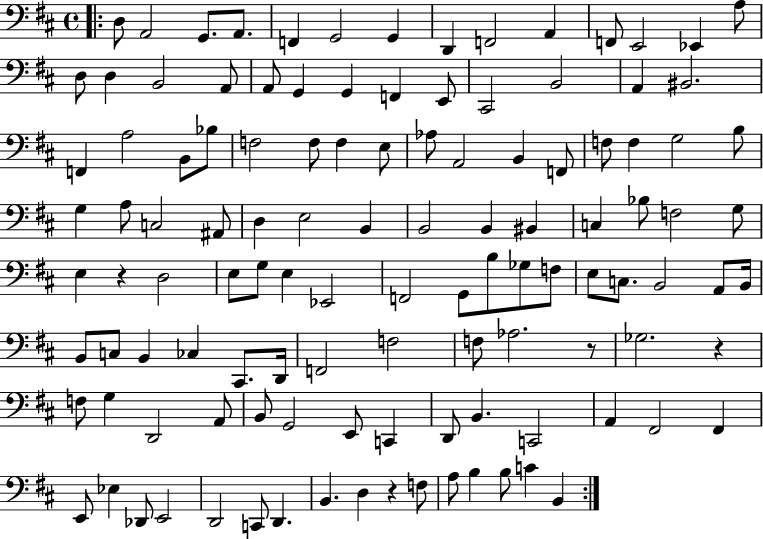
{
  \clef bass
  \time 4/4
  \defaultTimeSignature
  \key d \major
  \repeat volta 2 { \bar ".|:" d8 a,2 g,8. a,8. | f,4 g,2 g,4 | d,4 f,2 a,4 | f,8 e,2 ees,4 a8 | \break d8 d4 b,2 a,8 | a,8 g,4 g,4 f,4 e,8 | cis,2 b,2 | a,4 bis,2. | \break f,4 a2 b,8 bes8 | f2 f8 f4 e8 | aes8 a,2 b,4 f,8 | f8 f4 g2 b8 | \break g4 a8 c2 ais,8 | d4 e2 b,4 | b,2 b,4 bis,4 | c4 bes8 f2 g8 | \break e4 r4 d2 | e8 g8 e4 ees,2 | f,2 g,8 b8 ges8 f8 | e8 c8. b,2 a,8 b,16 | \break b,8 c8 b,4 ces4 cis,8. d,16 | f,2 f2 | f8 aes2. r8 | ges2. r4 | \break f8 g4 d,2 a,8 | b,8 g,2 e,8 c,4 | d,8 b,4. c,2 | a,4 fis,2 fis,4 | \break e,8 ees4 des,8 e,2 | d,2 c,8 d,4. | b,4. d4 r4 f8 | a8 b4 b8 c'4 b,4 | \break }
}